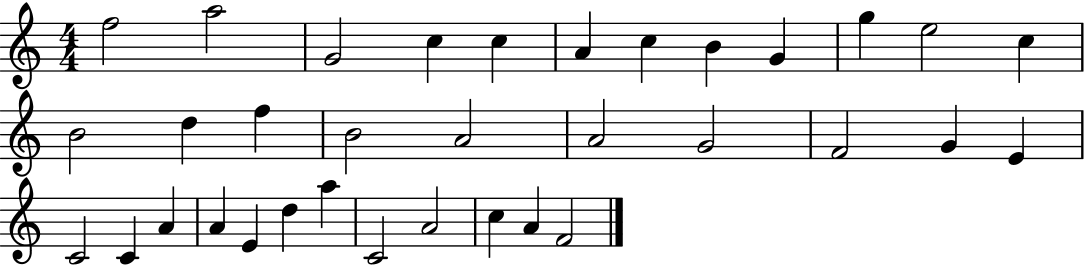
{
  \clef treble
  \numericTimeSignature
  \time 4/4
  \key c \major
  f''2 a''2 | g'2 c''4 c''4 | a'4 c''4 b'4 g'4 | g''4 e''2 c''4 | \break b'2 d''4 f''4 | b'2 a'2 | a'2 g'2 | f'2 g'4 e'4 | \break c'2 c'4 a'4 | a'4 e'4 d''4 a''4 | c'2 a'2 | c''4 a'4 f'2 | \break \bar "|."
}